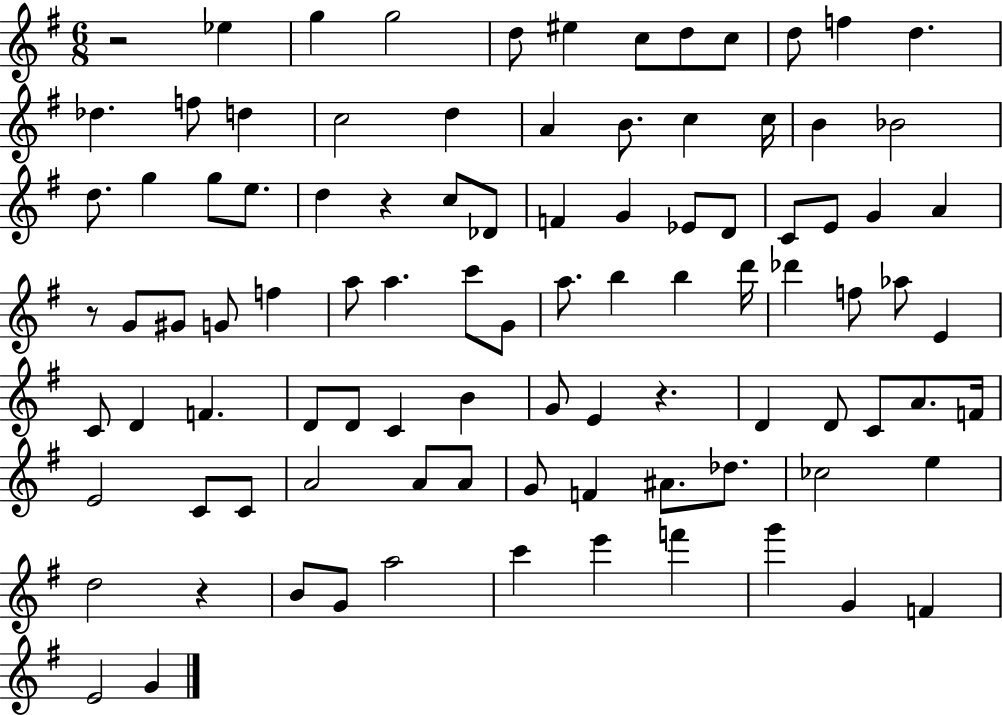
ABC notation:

X:1
T:
M:6/8
L:1/8
K:G
z4 _e2 | g2 g4 | d ^e2 c d c | d =f2 d3 |
_d3 =f =d2 | c4 d2 | A2 B3/2 c2 c/2 | B2 _B4 |
d3/2 g2 g e3/2 | d2 z2 c _D | =F2 G2 _E D | C E G2 A2 |
z G ^G =G =f2 | a a3 c' G | a3/2 b2 b2 d'/2 | _d'2 =f _a E2 |
C D2 =F3 | D D C2 B2 | G E2 z3 | D2 D C A3/2 =F/2 |
E4 C C | A4 A A | G =F2 ^A3/2 _d3/2 | _c4 e2 |
d4 z2 | B G a4 | c'2 e'2 =f'2 | g'2 G2 =F2 |
E4 G2 |]